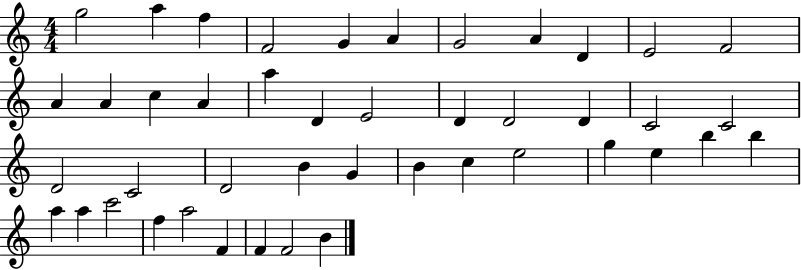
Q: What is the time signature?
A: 4/4